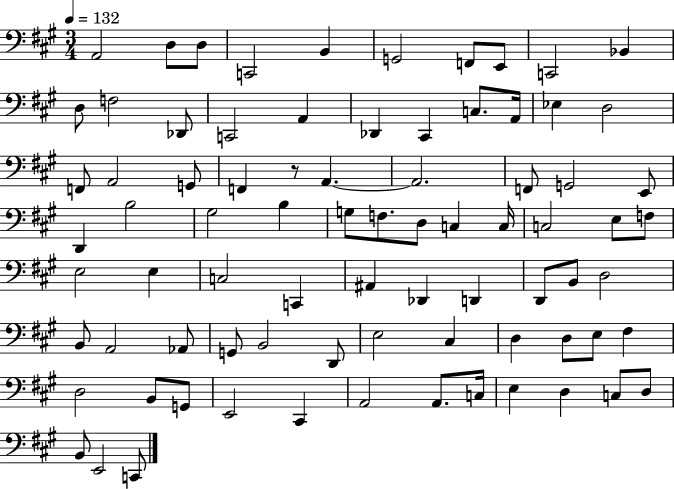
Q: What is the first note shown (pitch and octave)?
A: A2